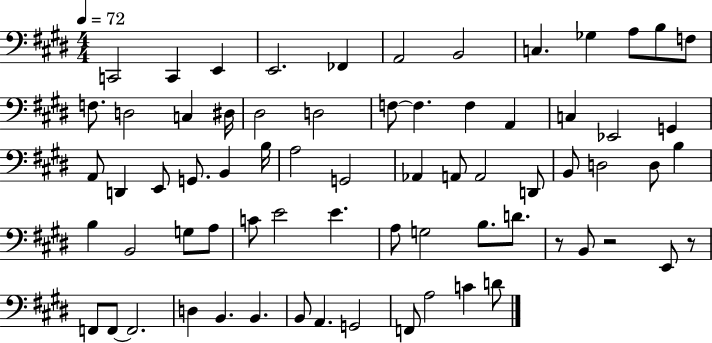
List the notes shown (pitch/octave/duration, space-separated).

C2/h C2/q E2/q E2/h. Fb2/q A2/h B2/h C3/q. Gb3/q A3/e B3/e F3/e F3/e. D3/h C3/q D#3/s D#3/h D3/h F3/e F3/q. F3/q A2/q C3/q Eb2/h G2/q A2/e D2/q E2/e G2/e. B2/q B3/s A3/h G2/h Ab2/q A2/e A2/h D2/e B2/e D3/h D3/e B3/q B3/q B2/h G3/e A3/e C4/e E4/h E4/q. A3/e G3/h B3/e. D4/e. R/e B2/e R/h E2/e R/e F2/e F2/e F2/h. D3/q B2/q. B2/q. B2/e A2/q. G2/h F2/e A3/h C4/q D4/e